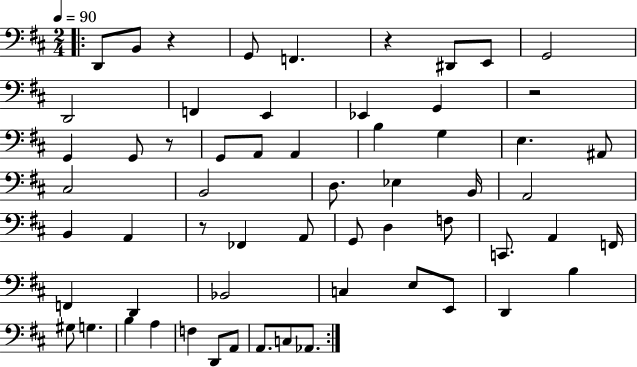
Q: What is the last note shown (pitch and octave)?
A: Ab2